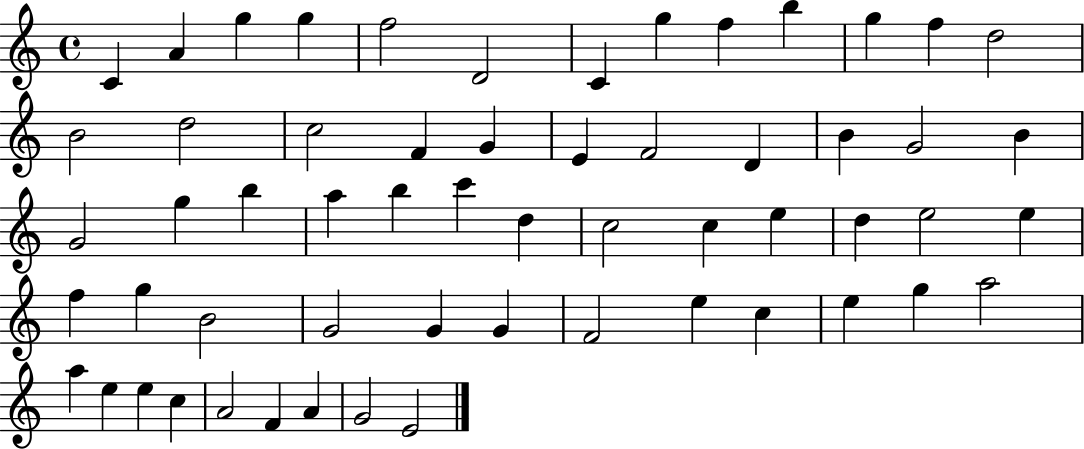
{
  \clef treble
  \time 4/4
  \defaultTimeSignature
  \key c \major
  c'4 a'4 g''4 g''4 | f''2 d'2 | c'4 g''4 f''4 b''4 | g''4 f''4 d''2 | \break b'2 d''2 | c''2 f'4 g'4 | e'4 f'2 d'4 | b'4 g'2 b'4 | \break g'2 g''4 b''4 | a''4 b''4 c'''4 d''4 | c''2 c''4 e''4 | d''4 e''2 e''4 | \break f''4 g''4 b'2 | g'2 g'4 g'4 | f'2 e''4 c''4 | e''4 g''4 a''2 | \break a''4 e''4 e''4 c''4 | a'2 f'4 a'4 | g'2 e'2 | \bar "|."
}